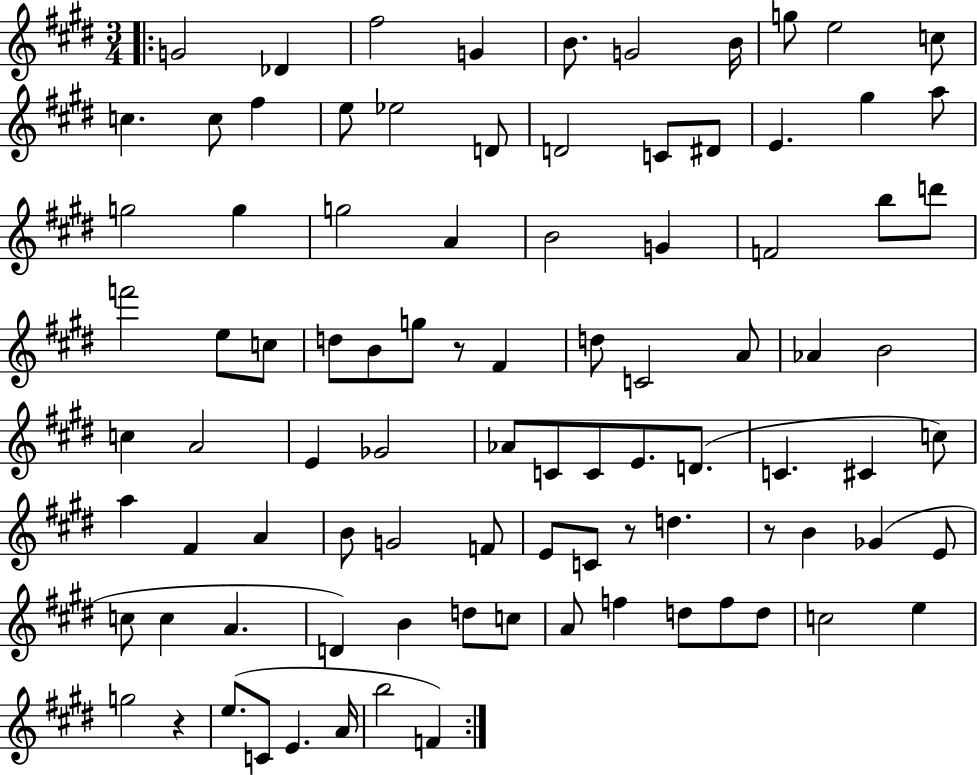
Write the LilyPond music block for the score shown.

{
  \clef treble
  \numericTimeSignature
  \time 3/4
  \key e \major
  \repeat volta 2 { \bar ".|:" g'2 des'4 | fis''2 g'4 | b'8. g'2 b'16 | g''8 e''2 c''8 | \break c''4. c''8 fis''4 | e''8 ees''2 d'8 | d'2 c'8 dis'8 | e'4. gis''4 a''8 | \break g''2 g''4 | g''2 a'4 | b'2 g'4 | f'2 b''8 d'''8 | \break f'''2 e''8 c''8 | d''8 b'8 g''8 r8 fis'4 | d''8 c'2 a'8 | aes'4 b'2 | \break c''4 a'2 | e'4 ges'2 | aes'8 c'8 c'8 e'8. d'8.( | c'4. cis'4 c''8) | \break a''4 fis'4 a'4 | b'8 g'2 f'8 | e'8 c'8 r8 d''4. | r8 b'4 ges'4( e'8 | \break c''8 c''4 a'4. | d'4) b'4 d''8 c''8 | a'8 f''4 d''8 f''8 d''8 | c''2 e''4 | \break g''2 r4 | e''8.( c'8 e'4. a'16 | b''2 f'4) | }
}